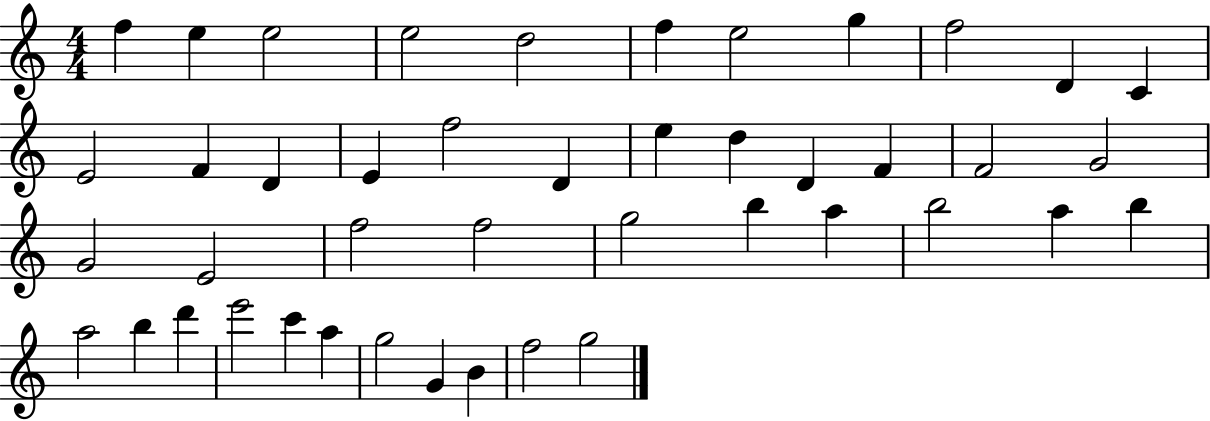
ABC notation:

X:1
T:
M:4/4
L:1/8
K:C
f2 e2 e4 | e4 d4 | f2 e4 g2 | f4 D2 C2 |
E4 F2 D2 | E2 f4 D2 | e2 d2 D2 F2 | F4 G4 |
G4 E4 | f4 f4 | g4 b2 a2 | b4 a2 b2 |
a4 b2 d'2 | e'4 c'2 a2 | g4 G2 B2 | f4 g4 |]